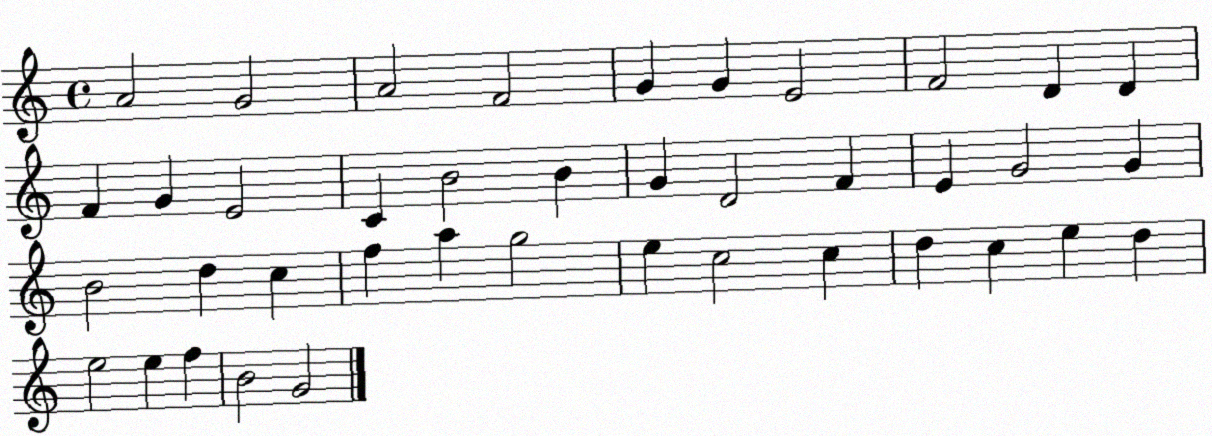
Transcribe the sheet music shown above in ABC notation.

X:1
T:
M:C
L:1/8
K:C
A4 G4 | A4 F4 | G2 G2 E4 | F4 D2 D2 |
F2 G2 E4 | C2 B4 B2 | G2 D4 F2 | E2 G4 G2 |
B4 d2 c2 | f2 a2 g4 | e2 c4 c2 | d2 c2 e2 d2 |
e4 e2 f2 | B4 G4 |]